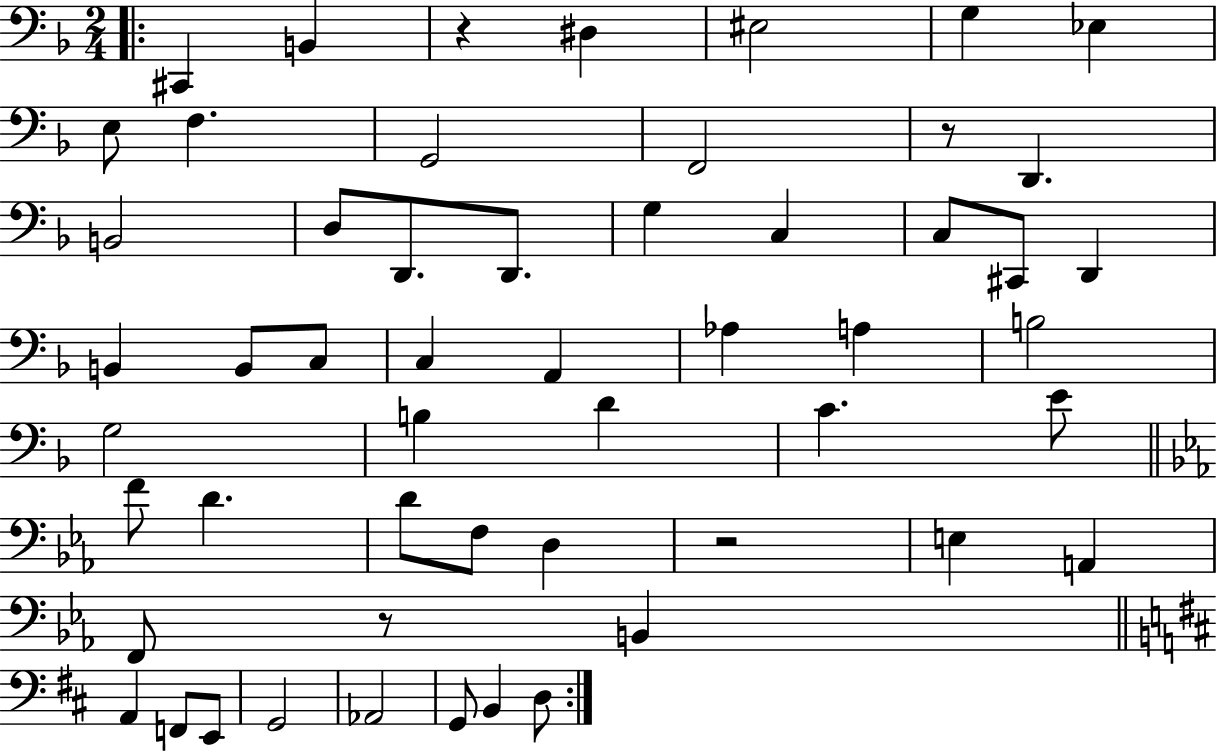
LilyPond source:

{
  \clef bass
  \numericTimeSignature
  \time 2/4
  \key f \major
  \repeat volta 2 { \bar ".|:" cis,4 b,4 | r4 dis4 | eis2 | g4 ees4 | \break e8 f4. | g,2 | f,2 | r8 d,4. | \break b,2 | d8 d,8. d,8. | g4 c4 | c8 cis,8 d,4 | \break b,4 b,8 c8 | c4 a,4 | aes4 a4 | b2 | \break g2 | b4 d'4 | c'4. e'8 | \bar "||" \break \key ees \major f'8 d'4. | d'8 f8 d4 | r2 | e4 a,4 | \break f,8 r8 b,4 | \bar "||" \break \key b \minor a,4 f,8 e,8 | g,2 | aes,2 | g,8 b,4 d8 | \break }
}